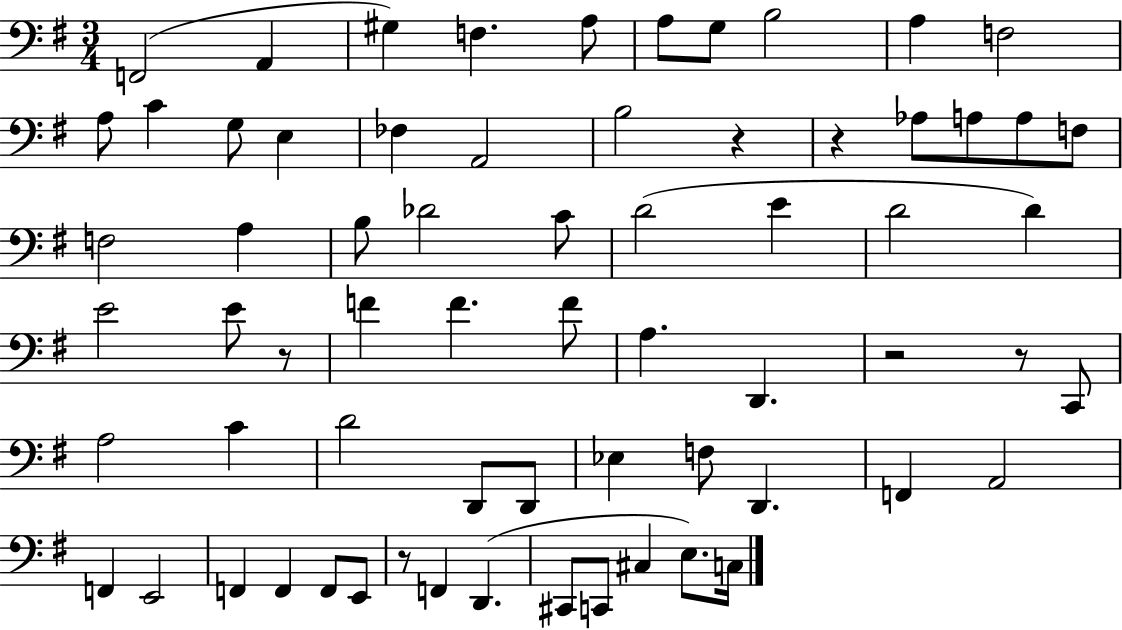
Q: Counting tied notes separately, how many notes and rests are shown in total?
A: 67